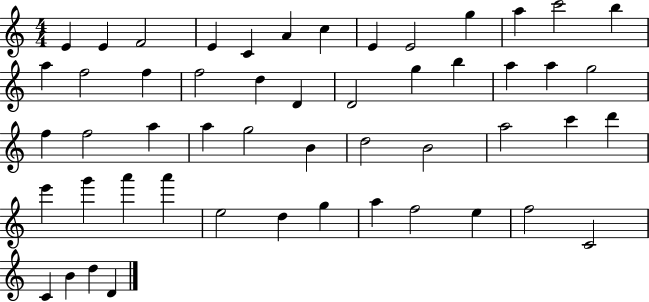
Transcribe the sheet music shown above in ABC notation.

X:1
T:
M:4/4
L:1/8
K:C
E2 E2 F4 | E2 C2 A2 c2 | E2 E4 g2 | a2 c'4 b2 |
a2 f4 f2 | f4 d2 D2 | D4 g2 b2 | a2 a2 g4 |
f2 f4 a2 | a2 g4 B2 | d4 B4 | a4 c'2 d'2 |
e'2 g'2 a'2 a'2 | e4 d2 g2 | a2 f4 e2 | f4 C4 |
C2 B2 d2 D2 |]